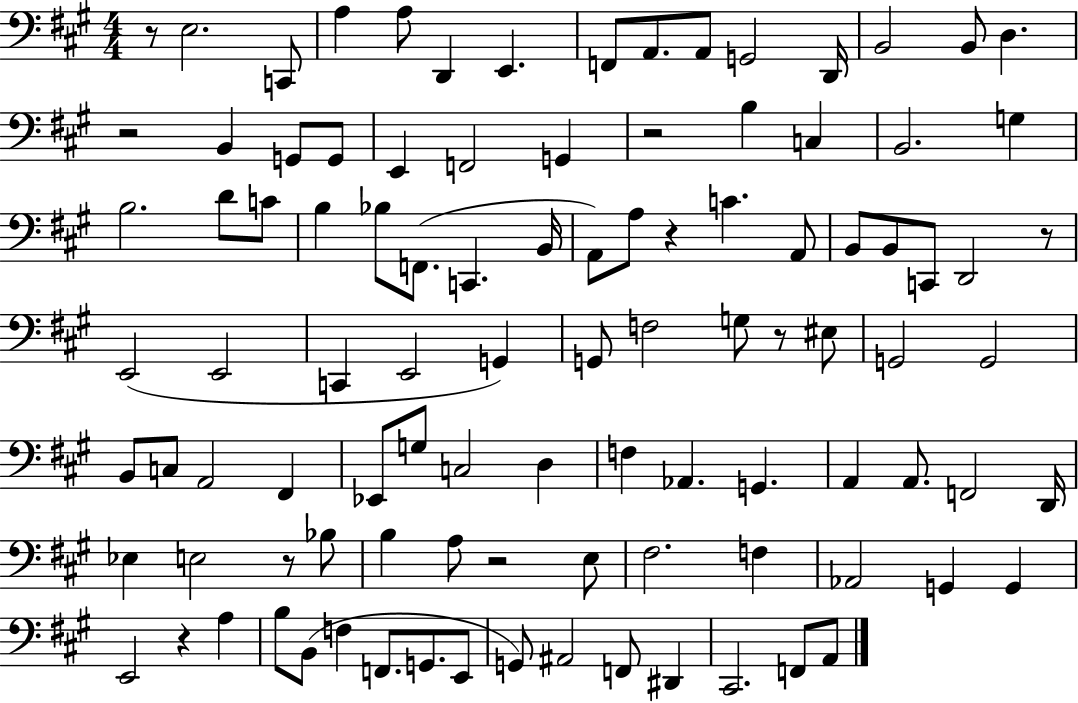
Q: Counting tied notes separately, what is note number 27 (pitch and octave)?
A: C4